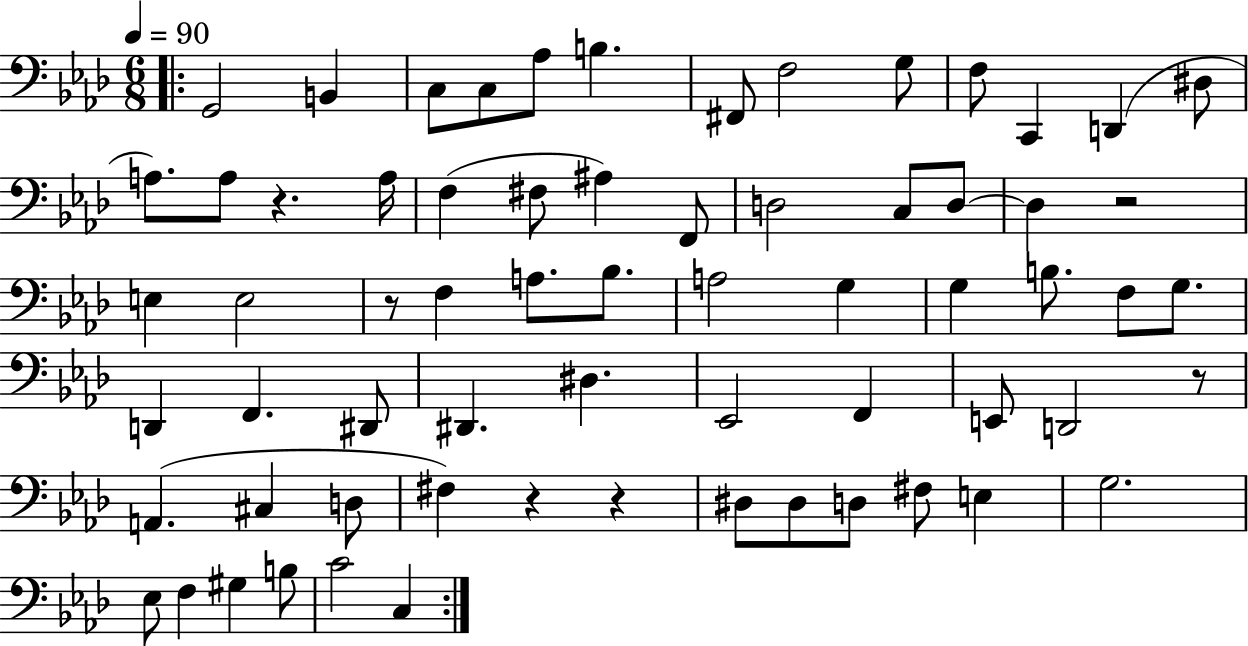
{
  \clef bass
  \numericTimeSignature
  \time 6/8
  \key aes \major
  \tempo 4 = 90
  \repeat volta 2 { \bar ".|:" g,2 b,4 | c8 c8 aes8 b4. | fis,8 f2 g8 | f8 c,4 d,4( dis8 | \break a8.) a8 r4. a16 | f4( fis8 ais4) f,8 | d2 c8 d8~ | d4 r2 | \break e4 e2 | r8 f4 a8. bes8. | a2 g4 | g4 b8. f8 g8. | \break d,4 f,4. dis,8 | dis,4. dis4. | ees,2 f,4 | e,8 d,2 r8 | \break a,4.( cis4 d8 | fis4) r4 r4 | dis8 dis8 d8 fis8 e4 | g2. | \break ees8 f4 gis4 b8 | c'2 c4 | }
}